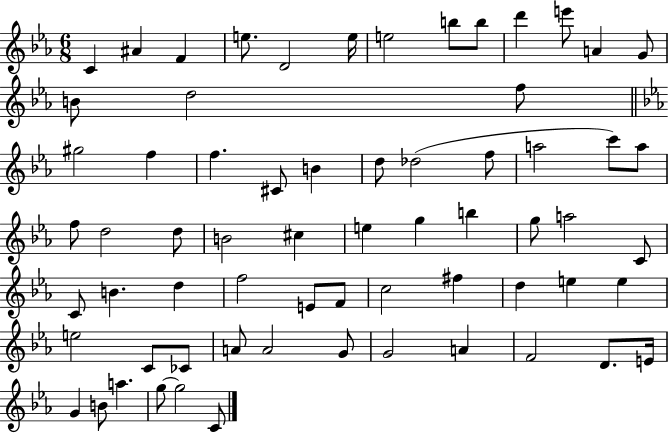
{
  \clef treble
  \numericTimeSignature
  \time 6/8
  \key ees \major
  c'4 ais'4 f'4 | e''8. d'2 e''16 | e''2 b''8 b''8 | d'''4 e'''8 a'4 g'8 | \break b'8 d''2 f''8 | \bar "||" \break \key c \minor gis''2 f''4 | f''4. cis'8 b'4 | d''8 des''2( f''8 | a''2 c'''8) a''8 | \break f''8 d''2 d''8 | b'2 cis''4 | e''4 g''4 b''4 | g''8 a''2 c'8 | \break c'8 b'4. d''4 | f''2 e'8 f'8 | c''2 fis''4 | d''4 e''4 e''4 | \break e''2 c'8 ces'8 | a'8 a'2 g'8 | g'2 a'4 | f'2 d'8. e'16 | \break g'4 b'8 a''4. | g''8~ g''2 c'8 | \bar "|."
}